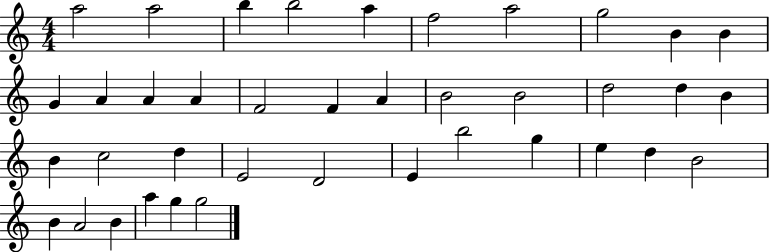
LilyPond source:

{
  \clef treble
  \numericTimeSignature
  \time 4/4
  \key c \major
  a''2 a''2 | b''4 b''2 a''4 | f''2 a''2 | g''2 b'4 b'4 | \break g'4 a'4 a'4 a'4 | f'2 f'4 a'4 | b'2 b'2 | d''2 d''4 b'4 | \break b'4 c''2 d''4 | e'2 d'2 | e'4 b''2 g''4 | e''4 d''4 b'2 | \break b'4 a'2 b'4 | a''4 g''4 g''2 | \bar "|."
}